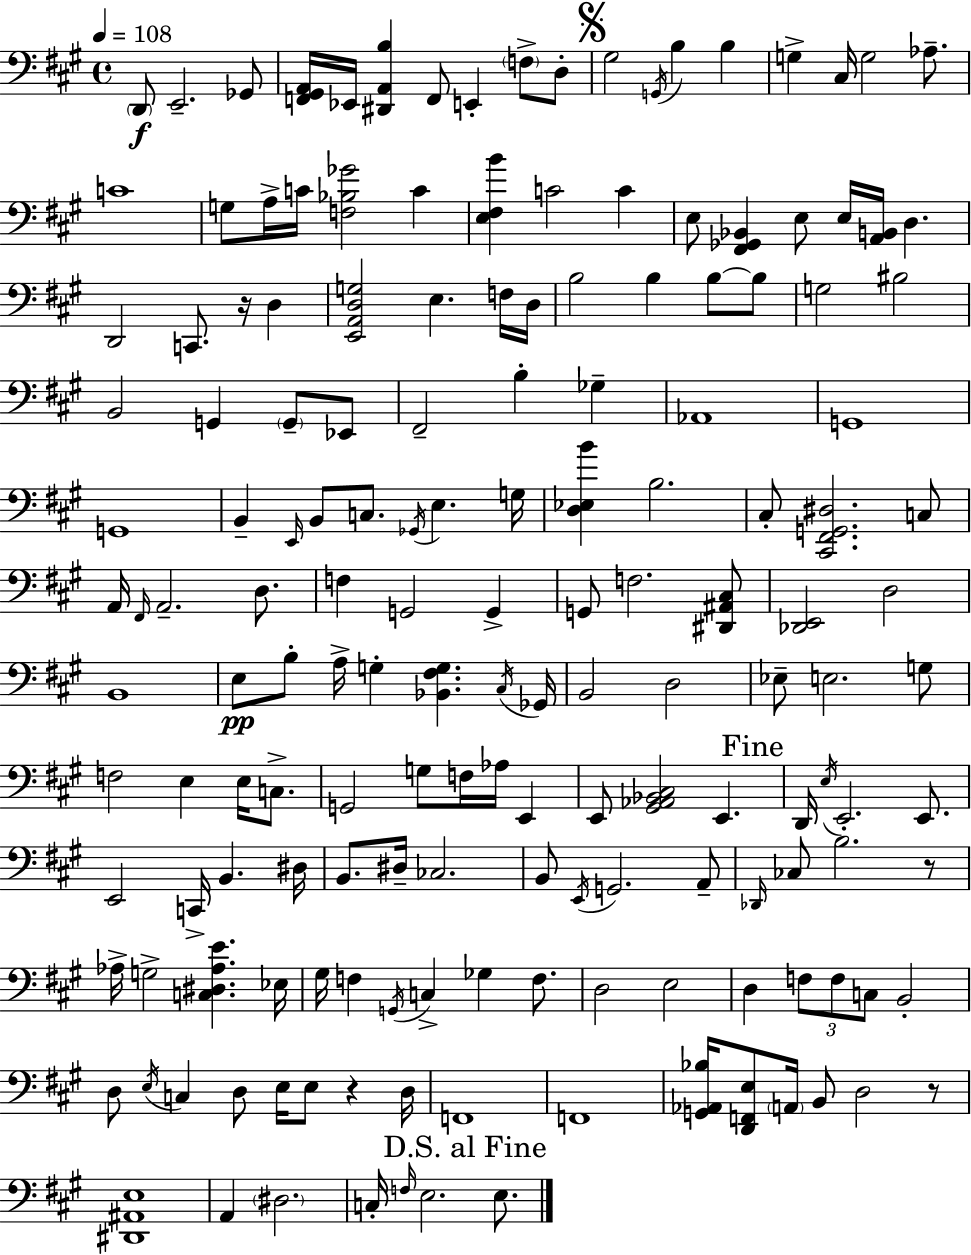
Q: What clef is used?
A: bass